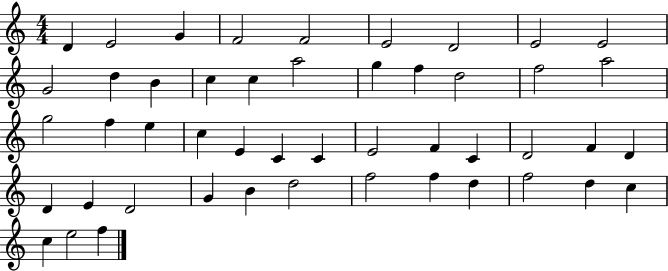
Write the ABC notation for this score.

X:1
T:
M:4/4
L:1/8
K:C
D2 E4 G2 | F4 F4 | E4 D4 | E4 E4 |
G4 d2 B2 | c2 c2 a4 | g2 f2 d4 | f4 a4 |
g4 f2 e2 | c2 E2 C2 C2 | E4 F2 C2 | D4 F2 D2 |
D2 E2 D4 | G2 B2 d4 | f4 f2 d2 | f4 d2 c2 |
c2 e4 f2 |]